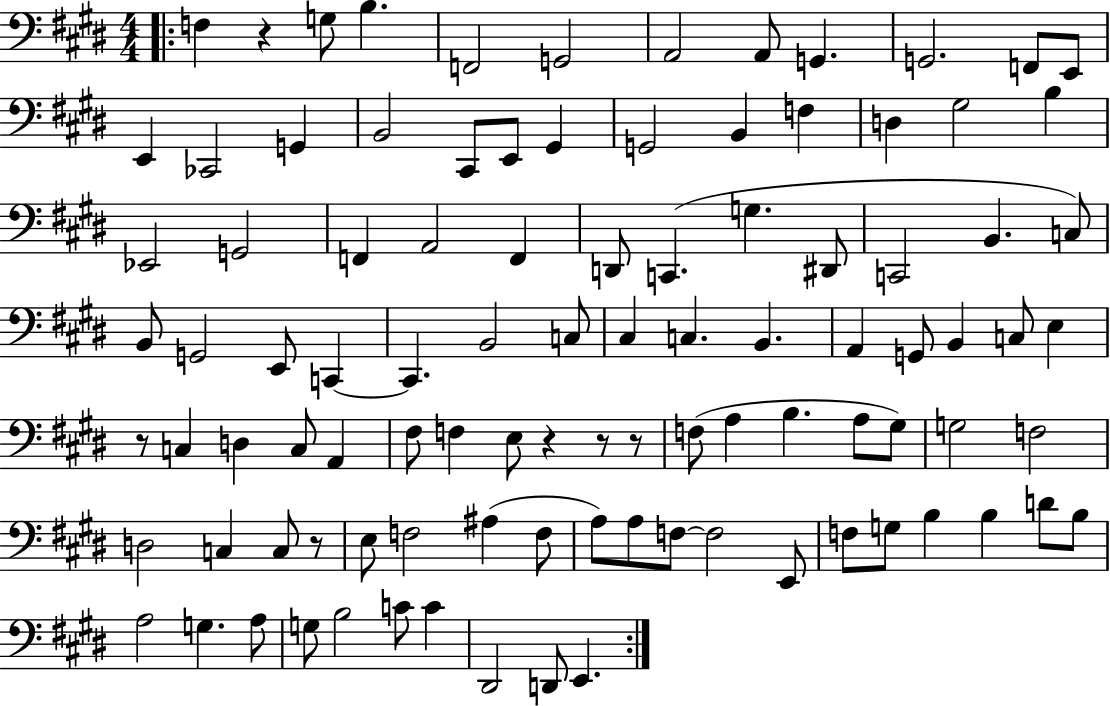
{
  \clef bass
  \numericTimeSignature
  \time 4/4
  \key e \major
  \repeat volta 2 { \bar ".|:" f4 r4 g8 b4. | f,2 g,2 | a,2 a,8 g,4. | g,2. f,8 e,8 | \break e,4 ces,2 g,4 | b,2 cis,8 e,8 gis,4 | g,2 b,4 f4 | d4 gis2 b4 | \break ees,2 g,2 | f,4 a,2 f,4 | d,8 c,4.( g4. dis,8 | c,2 b,4. c8) | \break b,8 g,2 e,8 c,4~ | c,4. b,2 c8 | cis4 c4. b,4. | a,4 g,8 b,4 c8 e4 | \break r8 c4 d4 c8 a,4 | fis8 f4 e8 r4 r8 r8 | f8( a4 b4. a8 gis8) | g2 f2 | \break d2 c4 c8 r8 | e8 f2 ais4( f8 | a8) a8 f8~ f2 e,8 | f8 g8 b4 b4 d'8 b8 | \break a2 g4. a8 | g8 b2 c'8 c'4 | dis,2 d,8 e,4. | }
}